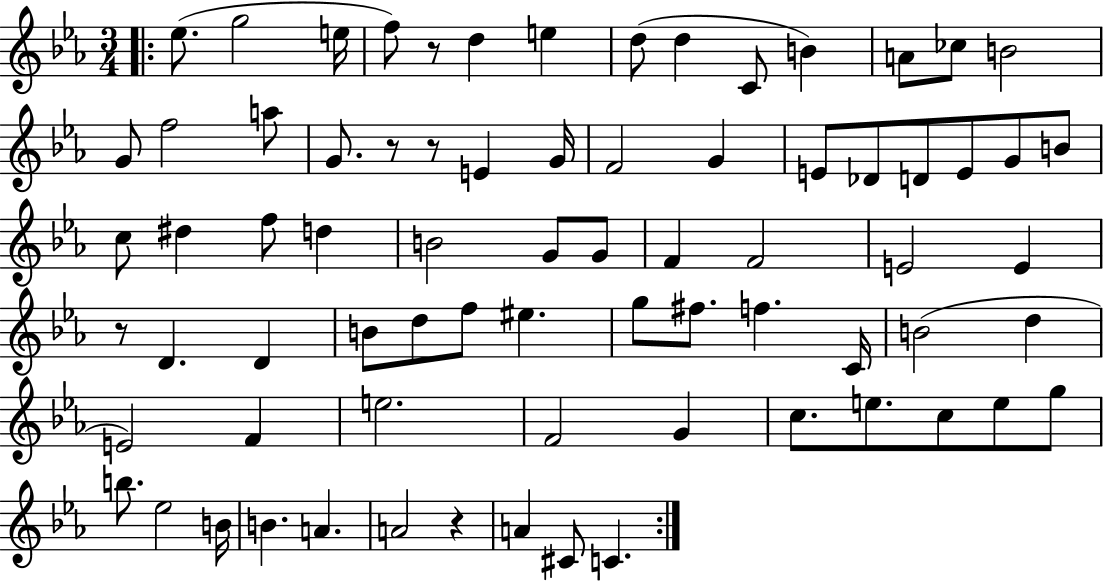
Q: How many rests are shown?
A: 5